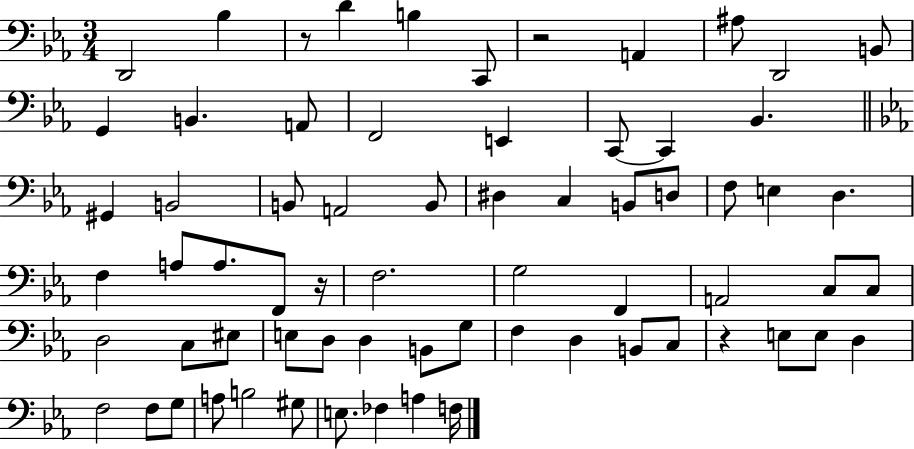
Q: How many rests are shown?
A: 4